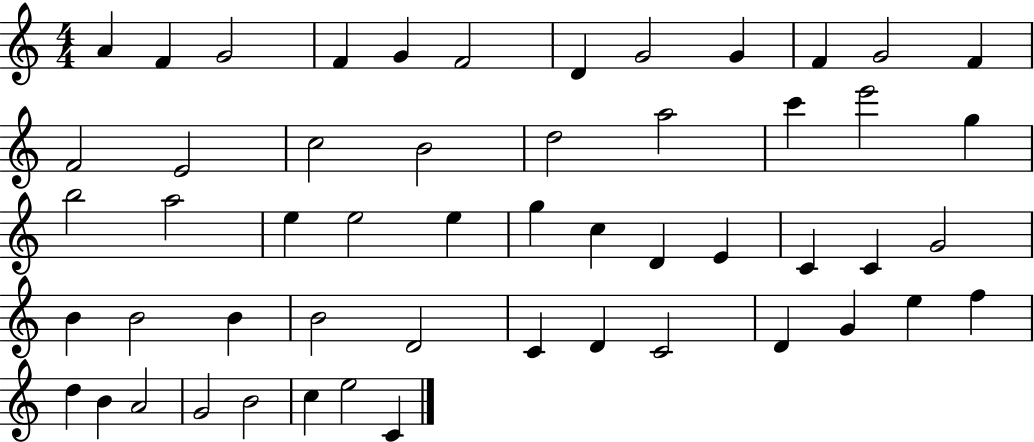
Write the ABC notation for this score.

X:1
T:
M:4/4
L:1/8
K:C
A2 F2 G4 | F2 G2 F4 | D2 G4 G2 | F2 G4 F2 |
F4 E4 | c4 B4 | d4 a4 | c'2 e'4 g2 |
b4 a4 | e2 e4 e2 | g2 c2 D2 E2 | C2 C2 G4 |
B2 B4 B2 | B4 D4 | C2 D2 C4 | D2 G2 e2 f2 |
d2 B2 A4 | G4 B4 | c2 e4 C2 |]